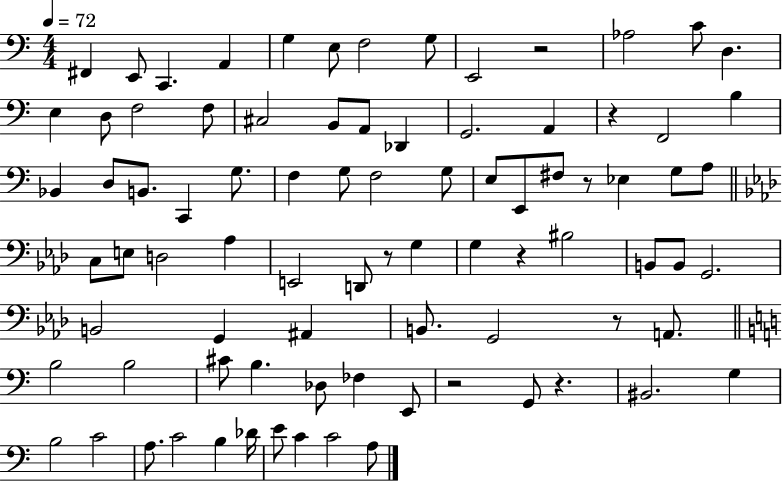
F#2/q E2/e C2/q. A2/q G3/q E3/e F3/h G3/e E2/h R/h Ab3/h C4/e D3/q. E3/q D3/e F3/h F3/e C#3/h B2/e A2/e Db2/q G2/h. A2/q R/q F2/h B3/q Bb2/q D3/e B2/e. C2/q G3/e. F3/q G3/e F3/h G3/e E3/e E2/e F#3/e R/e Eb3/q G3/e A3/e C3/e E3/e D3/h Ab3/q E2/h D2/e R/e G3/q G3/q R/q B#3/h B2/e B2/e G2/h. B2/h G2/q A#2/q B2/e. G2/h R/e A2/e. B3/h B3/h C#4/e B3/q. Db3/e Fb3/q E2/e R/h G2/e R/q. B#2/h. G3/q B3/h C4/h A3/e. C4/h B3/q Db4/s E4/e C4/q C4/h A3/e